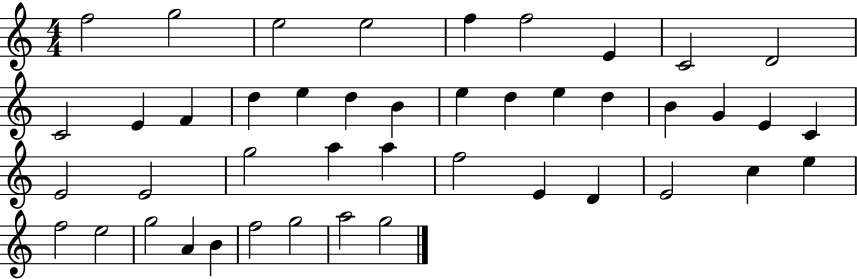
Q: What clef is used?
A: treble